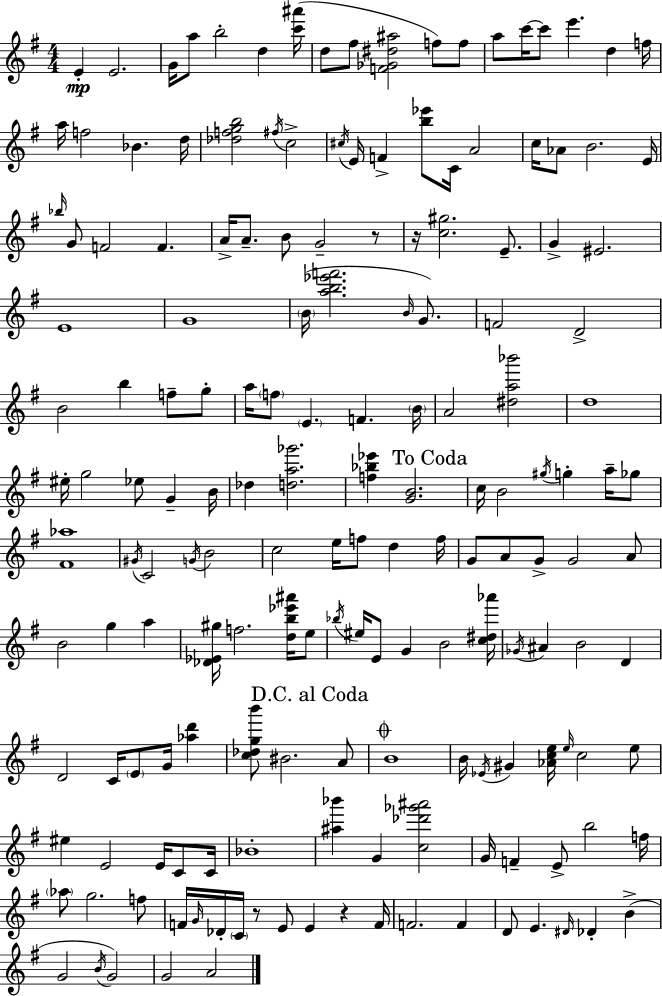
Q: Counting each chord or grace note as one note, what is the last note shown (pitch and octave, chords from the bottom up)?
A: A4